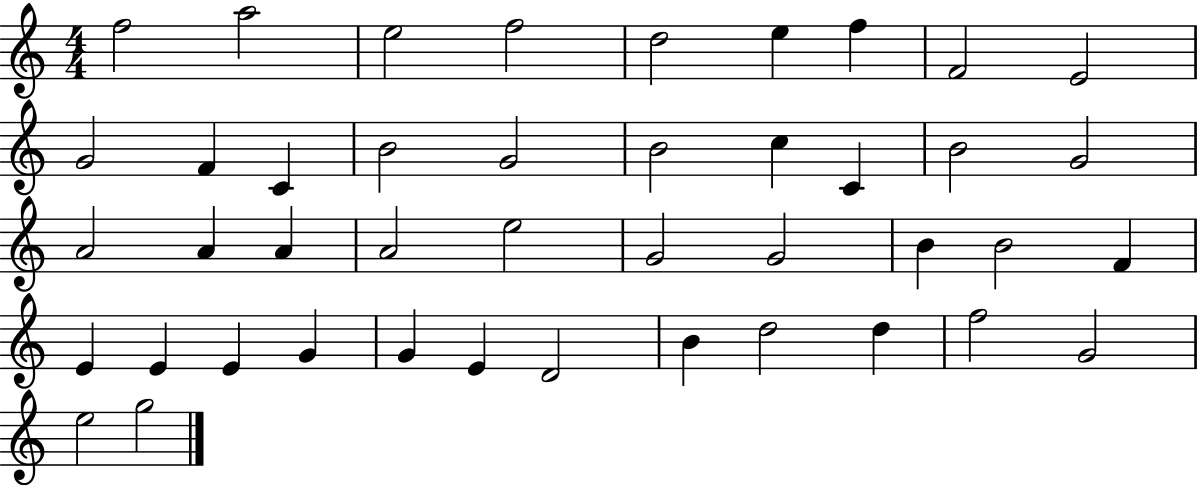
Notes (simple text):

F5/h A5/h E5/h F5/h D5/h E5/q F5/q F4/h E4/h G4/h F4/q C4/q B4/h G4/h B4/h C5/q C4/q B4/h G4/h A4/h A4/q A4/q A4/h E5/h G4/h G4/h B4/q B4/h F4/q E4/q E4/q E4/q G4/q G4/q E4/q D4/h B4/q D5/h D5/q F5/h G4/h E5/h G5/h